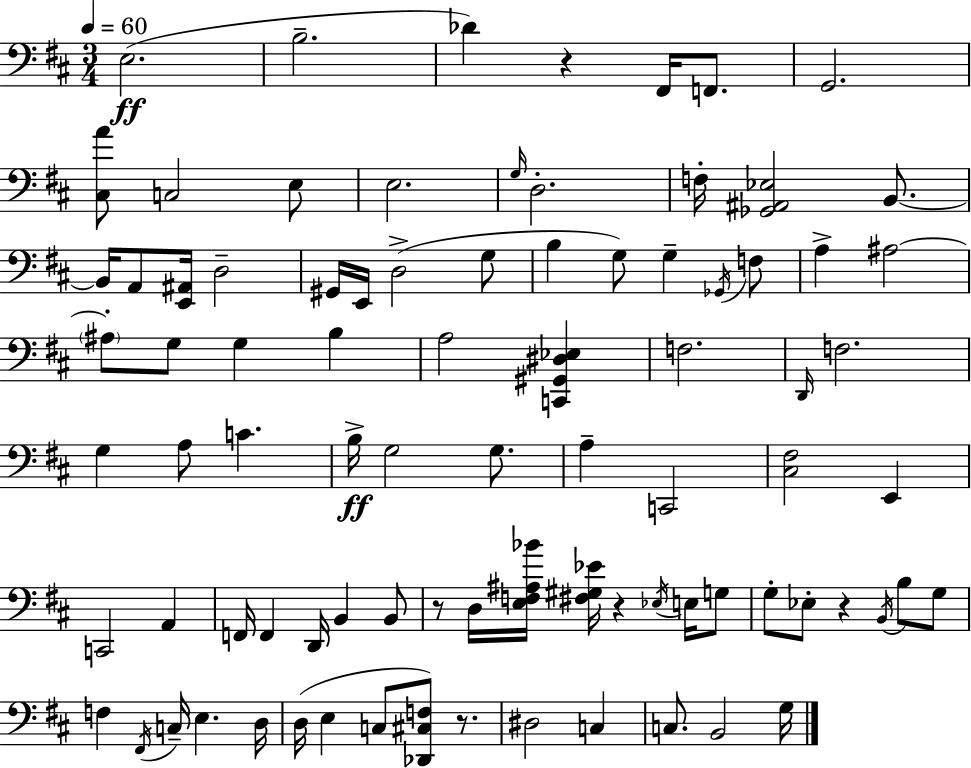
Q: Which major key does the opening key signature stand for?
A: D major